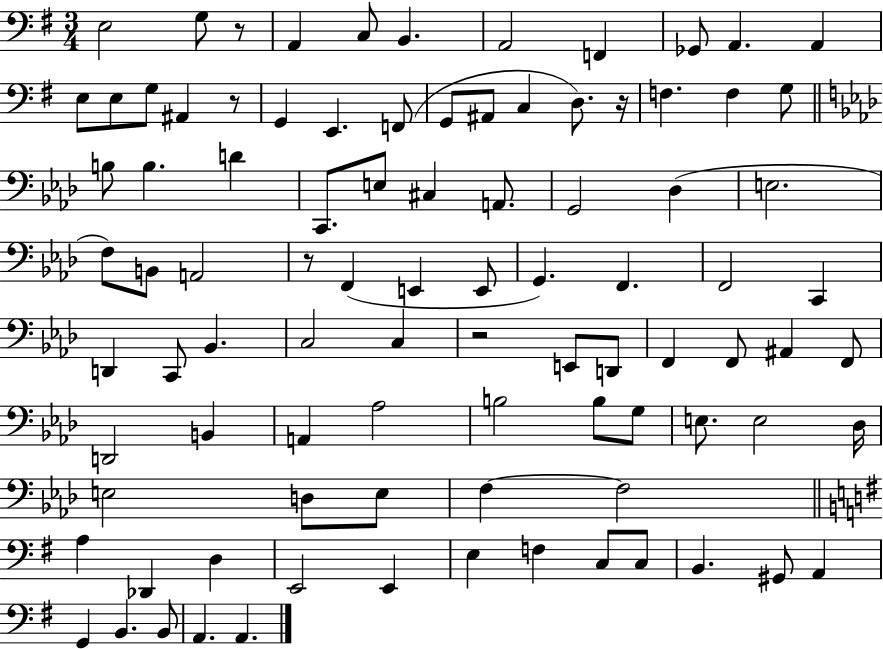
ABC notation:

X:1
T:
M:3/4
L:1/8
K:G clef=bass
E,4 G, z | A,,2 C, B,,3 | A,,4 =F,,2 | _G,, A,,3 A,,2 |
E, E, G, ^A,,2 z | G,,2 E,,3 (=F,, | G,, ^A,, C,2 D,3/2) z/2 | =F,3 =F,2 G, ||
K:Ab clef=bass
=B, =B,3 =D2 | C,,3/2 =E, ^C,2 =A,,3/2 | G,,4 (D,2 | =E,6 |
F,) =B,, =A,,4 | z (F,,2 =E,,2 =E,, | G,,3) F,,3 | F,,4 C,,2 |
=D,,2 C,, B,,3 | C,4 C,2 | z4 =E,, =D,, | F,,2 F,, ^A,,2 F,, |
=D,,4 =B,,2 | =A,,2 _A,4 | =B,4 =B, G, | =E,3/2 =E,4 D,/2 |
=E,4 =D, =E, | F,2- F,4 ||
K:Em clef=bass
A,2 _D,,2 =D,2 | E,,4 E,,2 | E,2 =F,2 C, C, | B,,3 ^G,, A,,2 |
G,,2 B,,3 B,, | A,,3 A,,3 |]